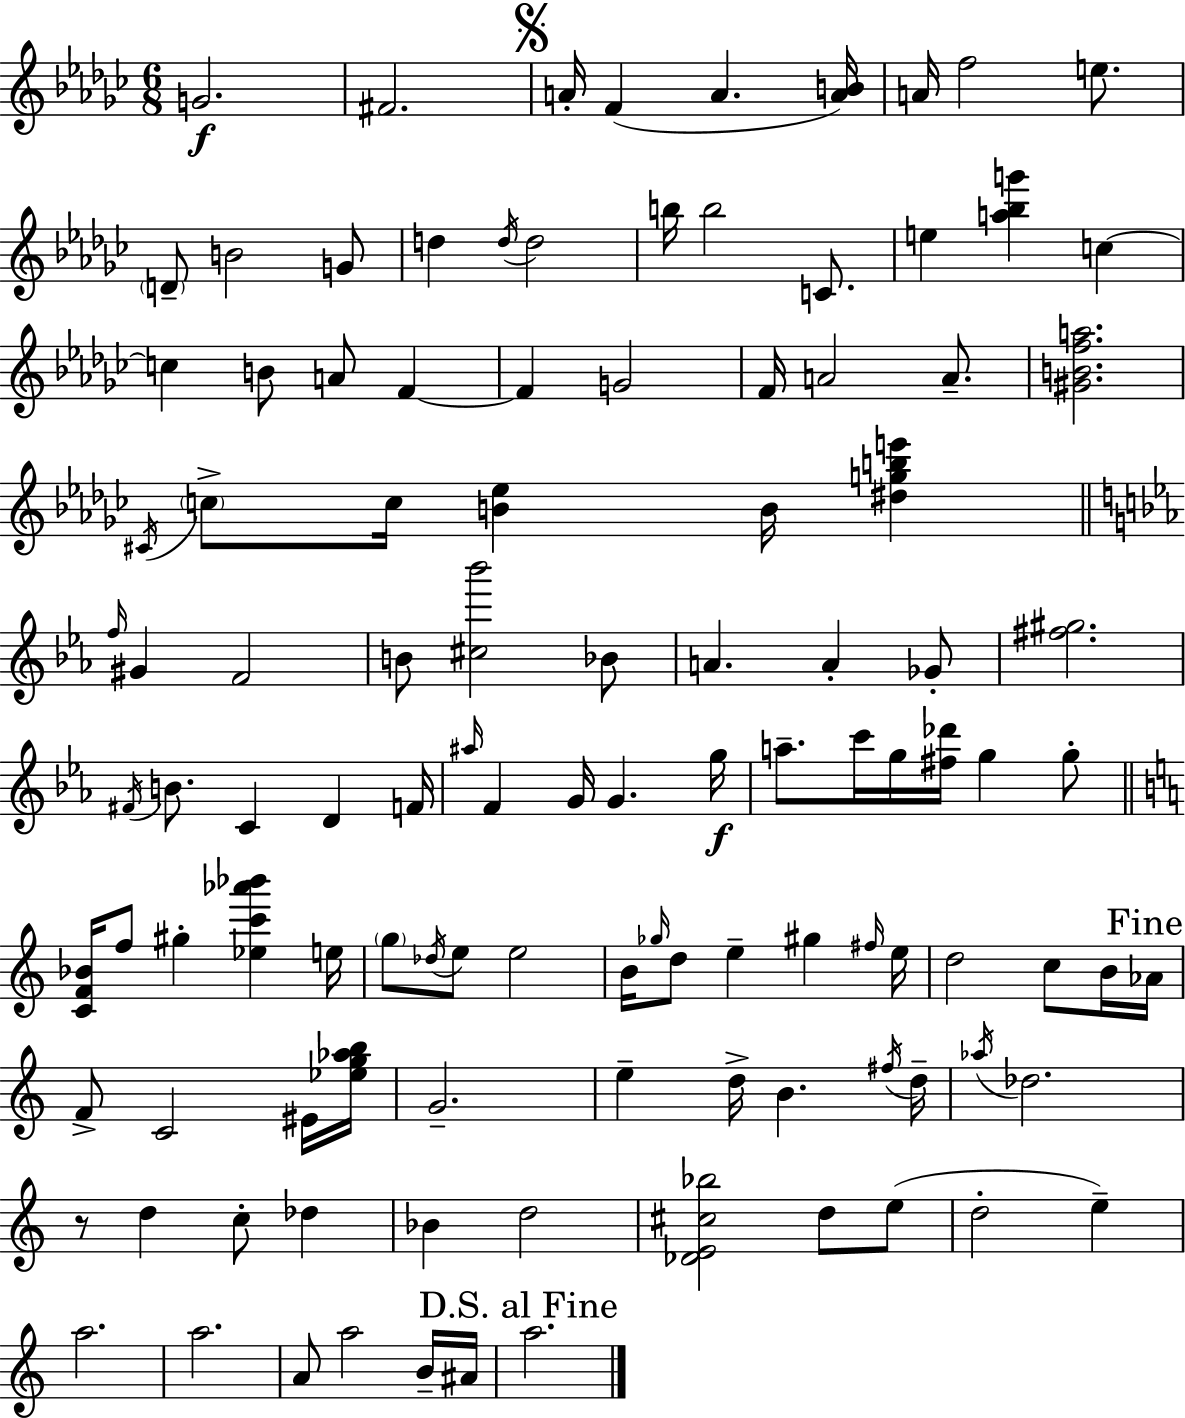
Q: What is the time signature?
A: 6/8